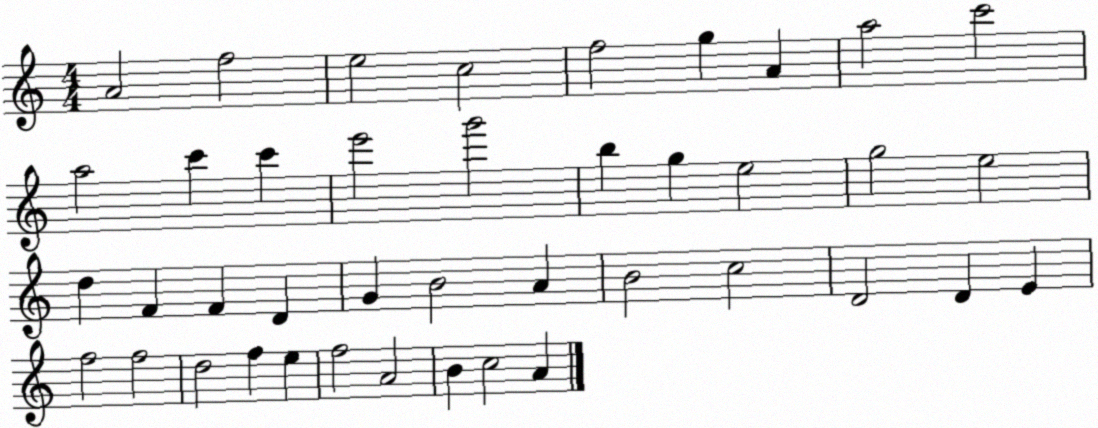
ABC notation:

X:1
T:
M:4/4
L:1/8
K:C
A4 f4 | e4 c4 | f4 g2 A2 | a4 c'4 |
a4 c'2 c'2 | e'4 g'4 | b2 g2 e4 | g4 e4 |
d2 F2 F2 D2 | G2 B4 A2 | B4 c4 | D4 D2 E2 |
f4 f4 | d4 f2 e2 | f4 A4 | B2 c4 A2 |]